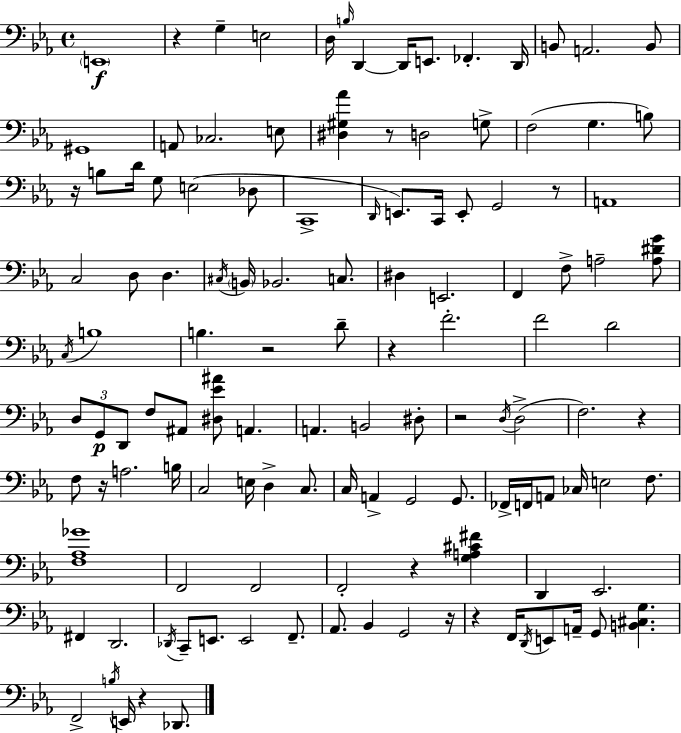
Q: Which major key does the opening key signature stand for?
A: Eb major